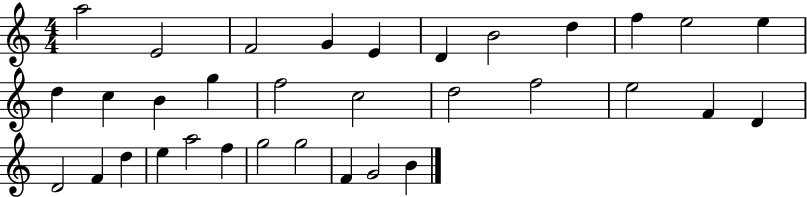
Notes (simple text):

A5/h E4/h F4/h G4/q E4/q D4/q B4/h D5/q F5/q E5/h E5/q D5/q C5/q B4/q G5/q F5/h C5/h D5/h F5/h E5/h F4/q D4/q D4/h F4/q D5/q E5/q A5/h F5/q G5/h G5/h F4/q G4/h B4/q